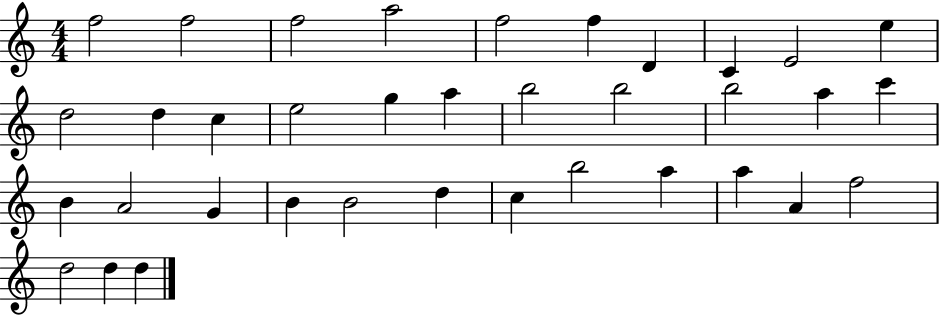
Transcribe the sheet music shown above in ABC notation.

X:1
T:
M:4/4
L:1/8
K:C
f4 f4 | f4 a4 | f4 f2 D2 | C2 E4 e2 |
d4 d2 c2 | e4 g2 a2 | b4 b4 | b4 a2 c'2 |
B2 A4 G2 | B2 B4 d2 | c2 b4 a2 | a2 A2 f4 |
d4 d2 d2 |]